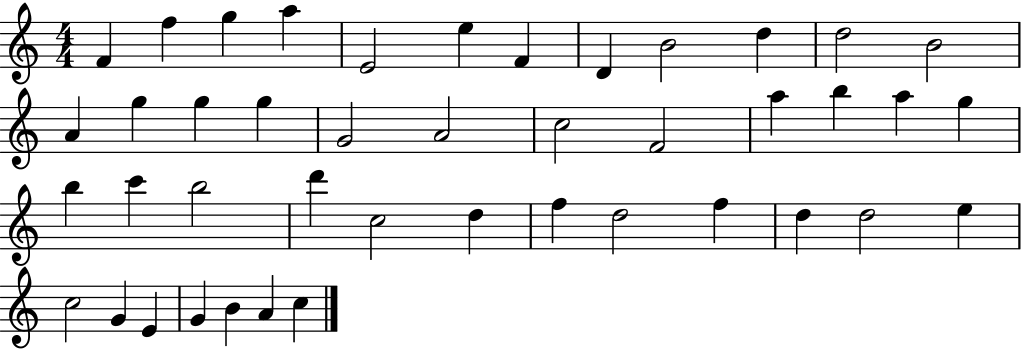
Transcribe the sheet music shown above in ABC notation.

X:1
T:
M:4/4
L:1/8
K:C
F2 f2 g2 a2 | E4 e2 F2 | D2 B4 d2 | d4 B4 |
A2 g2 g2 g2 | G4 A4 | c4 F4 | a2 b2 a2 g2 |
b2 c'2 b4 | d'2 c4 d2 | f2 d4 f2 | d2 d4 e2 |
c4 G2 E2 | G2 B2 A2 c2 |]